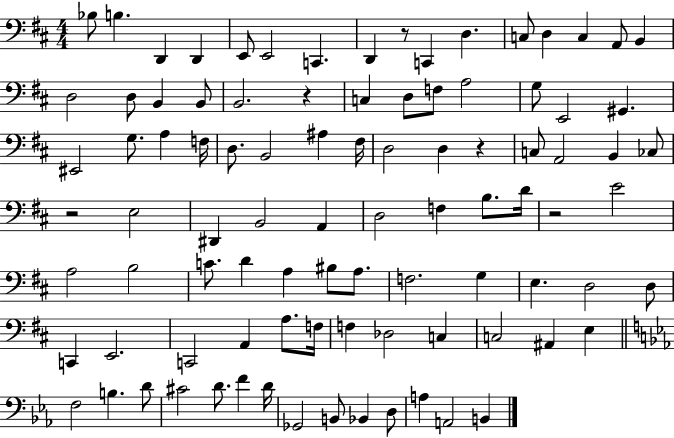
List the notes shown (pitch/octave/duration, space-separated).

Bb3/e B3/q. D2/q D2/q E2/e E2/h C2/q. D2/q R/e C2/q D3/q. C3/e D3/q C3/q A2/e B2/q D3/h D3/e B2/q B2/e B2/h. R/q C3/q D3/e F3/e A3/h G3/e E2/h G#2/q. E#2/h G3/e. A3/q F3/s D3/e. B2/h A#3/q F#3/s D3/h D3/q R/q C3/e A2/h B2/q Cb3/e R/h E3/h D#2/q B2/h A2/q D3/h F3/q B3/e. D4/s R/h E4/h A3/h B3/h C4/e. D4/q A3/q B#3/e A3/e. F3/h. G3/q E3/q. D3/h D3/e C2/q E2/h. C2/h A2/q A3/e. F3/s F3/q Db3/h C3/q C3/h A#2/q E3/q F3/h B3/q. D4/e C#4/h D4/e. F4/q D4/s Gb2/h B2/e Bb2/q D3/e A3/q A2/h B2/q